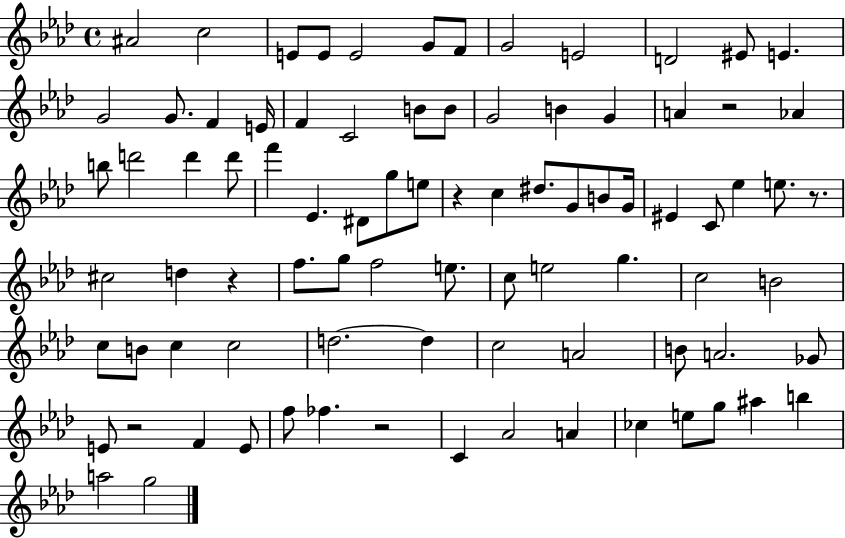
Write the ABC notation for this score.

X:1
T:
M:C
L:1/8
K:Ab
^A4 c4 | =E =E =E4 G F | G4 =E4 | =D4 ^E =E3 |
G4 G3/2 F2 =E/2 | F2 C4 =B =B | G4 =B2 G2 | =A2 z4 _A2 |
=b =d'4 =d'2 =d' | f'2 E3 ^D g =e | z2 c2 ^d3/2 G =B G/2 | ^E2 C _e2 =e3/2 z3/2 |
^c4 =d2 z2 | f3/2 g f4 =e3/2 | c =e4 g3 | c4 =B4 |
c =B c2 c4 | =d6- =d2 | c4 =A4 | =B =A6 _G |
=E z4 F2 =E | f _f3 z4 | C2 A4 =A2 | _c2 =e g ^a2 =b2 |
=a4 g4 |]